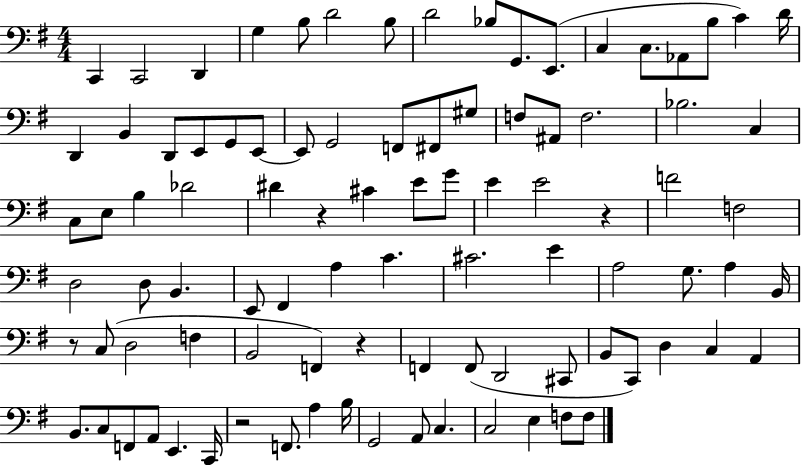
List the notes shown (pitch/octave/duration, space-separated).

C2/q C2/h D2/q G3/q B3/e D4/h B3/e D4/h Bb3/e G2/e. E2/e. C3/q C3/e. Ab2/e B3/e C4/q D4/s D2/q B2/q D2/e E2/e G2/e E2/e E2/e G2/h F2/e F#2/e G#3/e F3/e A#2/e F3/h. Bb3/h. C3/q C3/e E3/e B3/q Db4/h D#4/q R/q C#4/q E4/e G4/e E4/q E4/h R/q F4/h F3/h D3/h D3/e B2/q. E2/e F#2/q A3/q C4/q. C#4/h. E4/q A3/h G3/e. A3/q B2/s R/e C3/e D3/h F3/q B2/h F2/q R/q F2/q F2/e D2/h C#2/e B2/e C2/e D3/q C3/q A2/q B2/e. C3/e F2/e A2/e E2/q. C2/s R/h F2/e. A3/q B3/s G2/h A2/e C3/q. C3/h E3/q F3/e F3/e